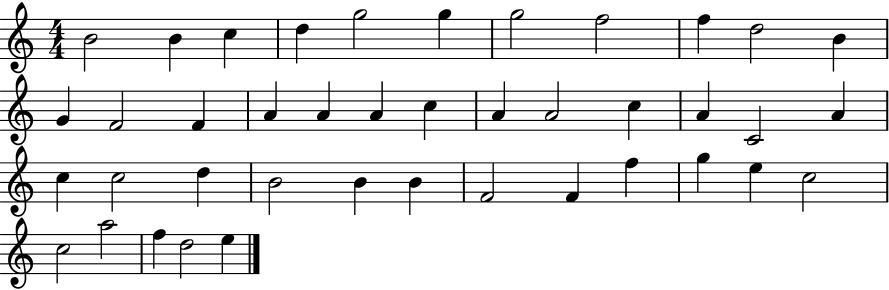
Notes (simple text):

B4/h B4/q C5/q D5/q G5/h G5/q G5/h F5/h F5/q D5/h B4/q G4/q F4/h F4/q A4/q A4/q A4/q C5/q A4/q A4/h C5/q A4/q C4/h A4/q C5/q C5/h D5/q B4/h B4/q B4/q F4/h F4/q F5/q G5/q E5/q C5/h C5/h A5/h F5/q D5/h E5/q